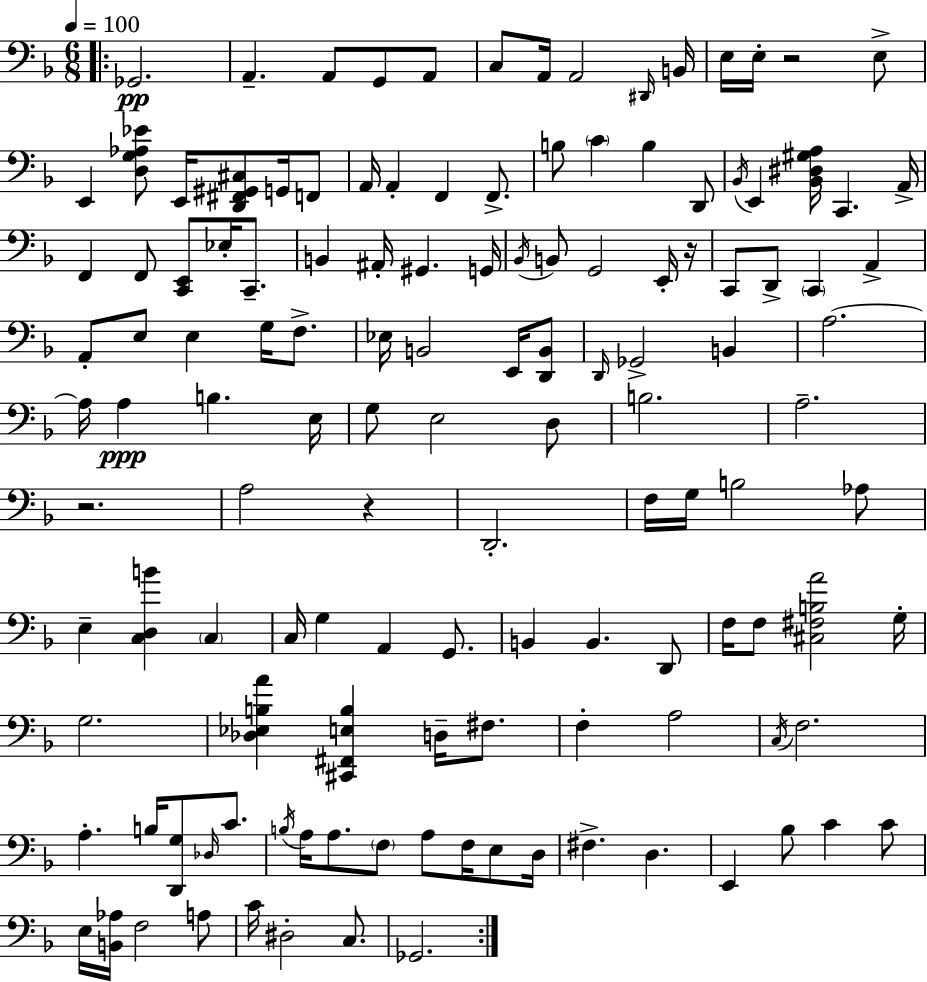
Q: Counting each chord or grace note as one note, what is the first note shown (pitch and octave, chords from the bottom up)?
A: Gb2